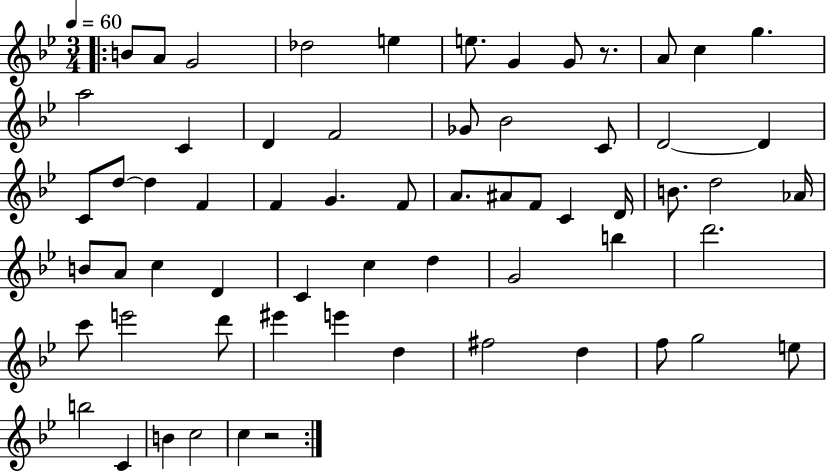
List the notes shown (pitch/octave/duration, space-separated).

B4/e A4/e G4/h Db5/h E5/q E5/e. G4/q G4/e R/e. A4/e C5/q G5/q. A5/h C4/q D4/q F4/h Gb4/e Bb4/h C4/e D4/h D4/q C4/e D5/e D5/q F4/q F4/q G4/q. F4/e A4/e. A#4/e F4/e C4/q D4/s B4/e. D5/h Ab4/s B4/e A4/e C5/q D4/q C4/q C5/q D5/q G4/h B5/q D6/h. C6/e E6/h D6/e E#6/q E6/q D5/q F#5/h D5/q F5/e G5/h E5/e B5/h C4/q B4/q C5/h C5/q R/h